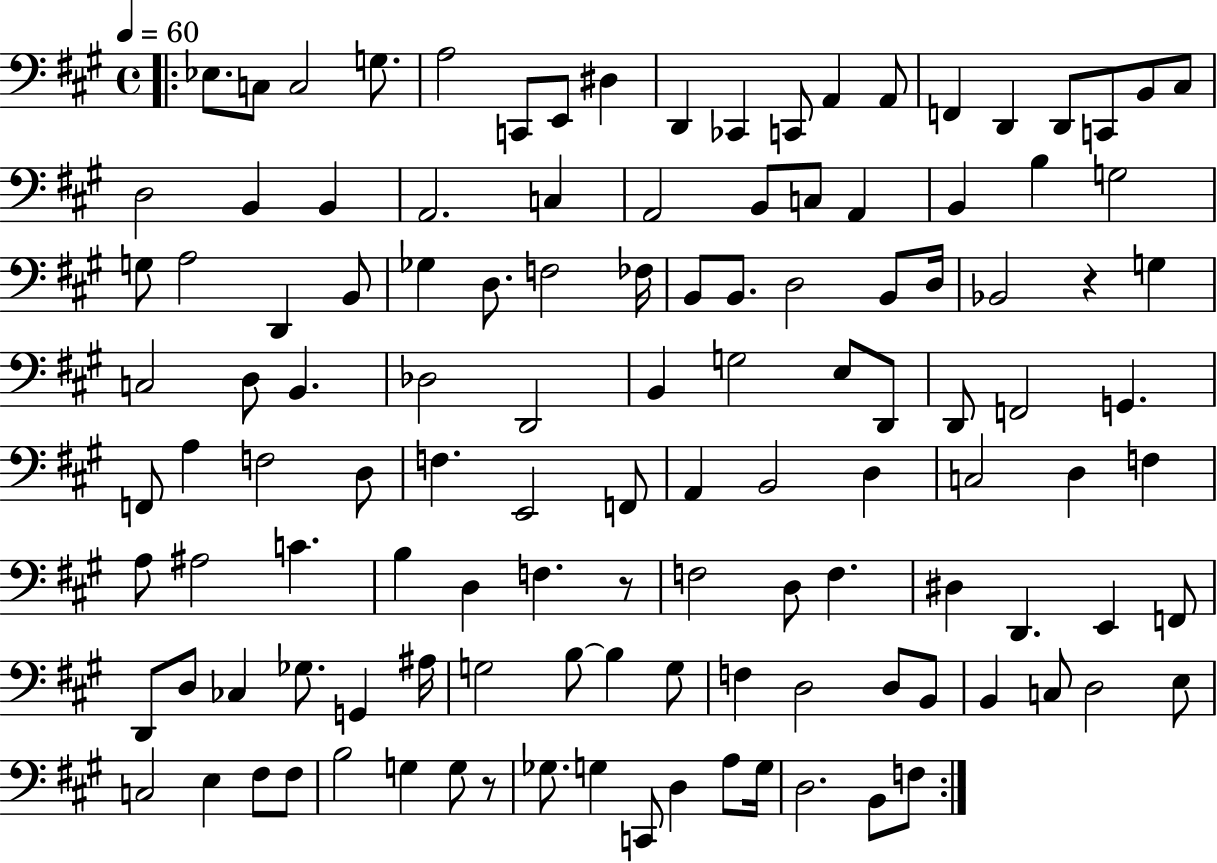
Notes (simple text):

Eb3/e. C3/e C3/h G3/e. A3/h C2/e E2/e D#3/q D2/q Cb2/q C2/e A2/q A2/e F2/q D2/q D2/e C2/e B2/e C#3/e D3/h B2/q B2/q A2/h. C3/q A2/h B2/e C3/e A2/q B2/q B3/q G3/h G3/e A3/h D2/q B2/e Gb3/q D3/e. F3/h Fb3/s B2/e B2/e. D3/h B2/e D3/s Bb2/h R/q G3/q C3/h D3/e B2/q. Db3/h D2/h B2/q G3/h E3/e D2/e D2/e F2/h G2/q. F2/e A3/q F3/h D3/e F3/q. E2/h F2/e A2/q B2/h D3/q C3/h D3/q F3/q A3/e A#3/h C4/q. B3/q D3/q F3/q. R/e F3/h D3/e F3/q. D#3/q D2/q. E2/q F2/e D2/e D3/e Cb3/q Gb3/e. G2/q A#3/s G3/h B3/e B3/q G3/e F3/q D3/h D3/e B2/e B2/q C3/e D3/h E3/e C3/h E3/q F#3/e F#3/e B3/h G3/q G3/e R/e Gb3/e. G3/q C2/e D3/q A3/e G3/s D3/h. B2/e F3/e